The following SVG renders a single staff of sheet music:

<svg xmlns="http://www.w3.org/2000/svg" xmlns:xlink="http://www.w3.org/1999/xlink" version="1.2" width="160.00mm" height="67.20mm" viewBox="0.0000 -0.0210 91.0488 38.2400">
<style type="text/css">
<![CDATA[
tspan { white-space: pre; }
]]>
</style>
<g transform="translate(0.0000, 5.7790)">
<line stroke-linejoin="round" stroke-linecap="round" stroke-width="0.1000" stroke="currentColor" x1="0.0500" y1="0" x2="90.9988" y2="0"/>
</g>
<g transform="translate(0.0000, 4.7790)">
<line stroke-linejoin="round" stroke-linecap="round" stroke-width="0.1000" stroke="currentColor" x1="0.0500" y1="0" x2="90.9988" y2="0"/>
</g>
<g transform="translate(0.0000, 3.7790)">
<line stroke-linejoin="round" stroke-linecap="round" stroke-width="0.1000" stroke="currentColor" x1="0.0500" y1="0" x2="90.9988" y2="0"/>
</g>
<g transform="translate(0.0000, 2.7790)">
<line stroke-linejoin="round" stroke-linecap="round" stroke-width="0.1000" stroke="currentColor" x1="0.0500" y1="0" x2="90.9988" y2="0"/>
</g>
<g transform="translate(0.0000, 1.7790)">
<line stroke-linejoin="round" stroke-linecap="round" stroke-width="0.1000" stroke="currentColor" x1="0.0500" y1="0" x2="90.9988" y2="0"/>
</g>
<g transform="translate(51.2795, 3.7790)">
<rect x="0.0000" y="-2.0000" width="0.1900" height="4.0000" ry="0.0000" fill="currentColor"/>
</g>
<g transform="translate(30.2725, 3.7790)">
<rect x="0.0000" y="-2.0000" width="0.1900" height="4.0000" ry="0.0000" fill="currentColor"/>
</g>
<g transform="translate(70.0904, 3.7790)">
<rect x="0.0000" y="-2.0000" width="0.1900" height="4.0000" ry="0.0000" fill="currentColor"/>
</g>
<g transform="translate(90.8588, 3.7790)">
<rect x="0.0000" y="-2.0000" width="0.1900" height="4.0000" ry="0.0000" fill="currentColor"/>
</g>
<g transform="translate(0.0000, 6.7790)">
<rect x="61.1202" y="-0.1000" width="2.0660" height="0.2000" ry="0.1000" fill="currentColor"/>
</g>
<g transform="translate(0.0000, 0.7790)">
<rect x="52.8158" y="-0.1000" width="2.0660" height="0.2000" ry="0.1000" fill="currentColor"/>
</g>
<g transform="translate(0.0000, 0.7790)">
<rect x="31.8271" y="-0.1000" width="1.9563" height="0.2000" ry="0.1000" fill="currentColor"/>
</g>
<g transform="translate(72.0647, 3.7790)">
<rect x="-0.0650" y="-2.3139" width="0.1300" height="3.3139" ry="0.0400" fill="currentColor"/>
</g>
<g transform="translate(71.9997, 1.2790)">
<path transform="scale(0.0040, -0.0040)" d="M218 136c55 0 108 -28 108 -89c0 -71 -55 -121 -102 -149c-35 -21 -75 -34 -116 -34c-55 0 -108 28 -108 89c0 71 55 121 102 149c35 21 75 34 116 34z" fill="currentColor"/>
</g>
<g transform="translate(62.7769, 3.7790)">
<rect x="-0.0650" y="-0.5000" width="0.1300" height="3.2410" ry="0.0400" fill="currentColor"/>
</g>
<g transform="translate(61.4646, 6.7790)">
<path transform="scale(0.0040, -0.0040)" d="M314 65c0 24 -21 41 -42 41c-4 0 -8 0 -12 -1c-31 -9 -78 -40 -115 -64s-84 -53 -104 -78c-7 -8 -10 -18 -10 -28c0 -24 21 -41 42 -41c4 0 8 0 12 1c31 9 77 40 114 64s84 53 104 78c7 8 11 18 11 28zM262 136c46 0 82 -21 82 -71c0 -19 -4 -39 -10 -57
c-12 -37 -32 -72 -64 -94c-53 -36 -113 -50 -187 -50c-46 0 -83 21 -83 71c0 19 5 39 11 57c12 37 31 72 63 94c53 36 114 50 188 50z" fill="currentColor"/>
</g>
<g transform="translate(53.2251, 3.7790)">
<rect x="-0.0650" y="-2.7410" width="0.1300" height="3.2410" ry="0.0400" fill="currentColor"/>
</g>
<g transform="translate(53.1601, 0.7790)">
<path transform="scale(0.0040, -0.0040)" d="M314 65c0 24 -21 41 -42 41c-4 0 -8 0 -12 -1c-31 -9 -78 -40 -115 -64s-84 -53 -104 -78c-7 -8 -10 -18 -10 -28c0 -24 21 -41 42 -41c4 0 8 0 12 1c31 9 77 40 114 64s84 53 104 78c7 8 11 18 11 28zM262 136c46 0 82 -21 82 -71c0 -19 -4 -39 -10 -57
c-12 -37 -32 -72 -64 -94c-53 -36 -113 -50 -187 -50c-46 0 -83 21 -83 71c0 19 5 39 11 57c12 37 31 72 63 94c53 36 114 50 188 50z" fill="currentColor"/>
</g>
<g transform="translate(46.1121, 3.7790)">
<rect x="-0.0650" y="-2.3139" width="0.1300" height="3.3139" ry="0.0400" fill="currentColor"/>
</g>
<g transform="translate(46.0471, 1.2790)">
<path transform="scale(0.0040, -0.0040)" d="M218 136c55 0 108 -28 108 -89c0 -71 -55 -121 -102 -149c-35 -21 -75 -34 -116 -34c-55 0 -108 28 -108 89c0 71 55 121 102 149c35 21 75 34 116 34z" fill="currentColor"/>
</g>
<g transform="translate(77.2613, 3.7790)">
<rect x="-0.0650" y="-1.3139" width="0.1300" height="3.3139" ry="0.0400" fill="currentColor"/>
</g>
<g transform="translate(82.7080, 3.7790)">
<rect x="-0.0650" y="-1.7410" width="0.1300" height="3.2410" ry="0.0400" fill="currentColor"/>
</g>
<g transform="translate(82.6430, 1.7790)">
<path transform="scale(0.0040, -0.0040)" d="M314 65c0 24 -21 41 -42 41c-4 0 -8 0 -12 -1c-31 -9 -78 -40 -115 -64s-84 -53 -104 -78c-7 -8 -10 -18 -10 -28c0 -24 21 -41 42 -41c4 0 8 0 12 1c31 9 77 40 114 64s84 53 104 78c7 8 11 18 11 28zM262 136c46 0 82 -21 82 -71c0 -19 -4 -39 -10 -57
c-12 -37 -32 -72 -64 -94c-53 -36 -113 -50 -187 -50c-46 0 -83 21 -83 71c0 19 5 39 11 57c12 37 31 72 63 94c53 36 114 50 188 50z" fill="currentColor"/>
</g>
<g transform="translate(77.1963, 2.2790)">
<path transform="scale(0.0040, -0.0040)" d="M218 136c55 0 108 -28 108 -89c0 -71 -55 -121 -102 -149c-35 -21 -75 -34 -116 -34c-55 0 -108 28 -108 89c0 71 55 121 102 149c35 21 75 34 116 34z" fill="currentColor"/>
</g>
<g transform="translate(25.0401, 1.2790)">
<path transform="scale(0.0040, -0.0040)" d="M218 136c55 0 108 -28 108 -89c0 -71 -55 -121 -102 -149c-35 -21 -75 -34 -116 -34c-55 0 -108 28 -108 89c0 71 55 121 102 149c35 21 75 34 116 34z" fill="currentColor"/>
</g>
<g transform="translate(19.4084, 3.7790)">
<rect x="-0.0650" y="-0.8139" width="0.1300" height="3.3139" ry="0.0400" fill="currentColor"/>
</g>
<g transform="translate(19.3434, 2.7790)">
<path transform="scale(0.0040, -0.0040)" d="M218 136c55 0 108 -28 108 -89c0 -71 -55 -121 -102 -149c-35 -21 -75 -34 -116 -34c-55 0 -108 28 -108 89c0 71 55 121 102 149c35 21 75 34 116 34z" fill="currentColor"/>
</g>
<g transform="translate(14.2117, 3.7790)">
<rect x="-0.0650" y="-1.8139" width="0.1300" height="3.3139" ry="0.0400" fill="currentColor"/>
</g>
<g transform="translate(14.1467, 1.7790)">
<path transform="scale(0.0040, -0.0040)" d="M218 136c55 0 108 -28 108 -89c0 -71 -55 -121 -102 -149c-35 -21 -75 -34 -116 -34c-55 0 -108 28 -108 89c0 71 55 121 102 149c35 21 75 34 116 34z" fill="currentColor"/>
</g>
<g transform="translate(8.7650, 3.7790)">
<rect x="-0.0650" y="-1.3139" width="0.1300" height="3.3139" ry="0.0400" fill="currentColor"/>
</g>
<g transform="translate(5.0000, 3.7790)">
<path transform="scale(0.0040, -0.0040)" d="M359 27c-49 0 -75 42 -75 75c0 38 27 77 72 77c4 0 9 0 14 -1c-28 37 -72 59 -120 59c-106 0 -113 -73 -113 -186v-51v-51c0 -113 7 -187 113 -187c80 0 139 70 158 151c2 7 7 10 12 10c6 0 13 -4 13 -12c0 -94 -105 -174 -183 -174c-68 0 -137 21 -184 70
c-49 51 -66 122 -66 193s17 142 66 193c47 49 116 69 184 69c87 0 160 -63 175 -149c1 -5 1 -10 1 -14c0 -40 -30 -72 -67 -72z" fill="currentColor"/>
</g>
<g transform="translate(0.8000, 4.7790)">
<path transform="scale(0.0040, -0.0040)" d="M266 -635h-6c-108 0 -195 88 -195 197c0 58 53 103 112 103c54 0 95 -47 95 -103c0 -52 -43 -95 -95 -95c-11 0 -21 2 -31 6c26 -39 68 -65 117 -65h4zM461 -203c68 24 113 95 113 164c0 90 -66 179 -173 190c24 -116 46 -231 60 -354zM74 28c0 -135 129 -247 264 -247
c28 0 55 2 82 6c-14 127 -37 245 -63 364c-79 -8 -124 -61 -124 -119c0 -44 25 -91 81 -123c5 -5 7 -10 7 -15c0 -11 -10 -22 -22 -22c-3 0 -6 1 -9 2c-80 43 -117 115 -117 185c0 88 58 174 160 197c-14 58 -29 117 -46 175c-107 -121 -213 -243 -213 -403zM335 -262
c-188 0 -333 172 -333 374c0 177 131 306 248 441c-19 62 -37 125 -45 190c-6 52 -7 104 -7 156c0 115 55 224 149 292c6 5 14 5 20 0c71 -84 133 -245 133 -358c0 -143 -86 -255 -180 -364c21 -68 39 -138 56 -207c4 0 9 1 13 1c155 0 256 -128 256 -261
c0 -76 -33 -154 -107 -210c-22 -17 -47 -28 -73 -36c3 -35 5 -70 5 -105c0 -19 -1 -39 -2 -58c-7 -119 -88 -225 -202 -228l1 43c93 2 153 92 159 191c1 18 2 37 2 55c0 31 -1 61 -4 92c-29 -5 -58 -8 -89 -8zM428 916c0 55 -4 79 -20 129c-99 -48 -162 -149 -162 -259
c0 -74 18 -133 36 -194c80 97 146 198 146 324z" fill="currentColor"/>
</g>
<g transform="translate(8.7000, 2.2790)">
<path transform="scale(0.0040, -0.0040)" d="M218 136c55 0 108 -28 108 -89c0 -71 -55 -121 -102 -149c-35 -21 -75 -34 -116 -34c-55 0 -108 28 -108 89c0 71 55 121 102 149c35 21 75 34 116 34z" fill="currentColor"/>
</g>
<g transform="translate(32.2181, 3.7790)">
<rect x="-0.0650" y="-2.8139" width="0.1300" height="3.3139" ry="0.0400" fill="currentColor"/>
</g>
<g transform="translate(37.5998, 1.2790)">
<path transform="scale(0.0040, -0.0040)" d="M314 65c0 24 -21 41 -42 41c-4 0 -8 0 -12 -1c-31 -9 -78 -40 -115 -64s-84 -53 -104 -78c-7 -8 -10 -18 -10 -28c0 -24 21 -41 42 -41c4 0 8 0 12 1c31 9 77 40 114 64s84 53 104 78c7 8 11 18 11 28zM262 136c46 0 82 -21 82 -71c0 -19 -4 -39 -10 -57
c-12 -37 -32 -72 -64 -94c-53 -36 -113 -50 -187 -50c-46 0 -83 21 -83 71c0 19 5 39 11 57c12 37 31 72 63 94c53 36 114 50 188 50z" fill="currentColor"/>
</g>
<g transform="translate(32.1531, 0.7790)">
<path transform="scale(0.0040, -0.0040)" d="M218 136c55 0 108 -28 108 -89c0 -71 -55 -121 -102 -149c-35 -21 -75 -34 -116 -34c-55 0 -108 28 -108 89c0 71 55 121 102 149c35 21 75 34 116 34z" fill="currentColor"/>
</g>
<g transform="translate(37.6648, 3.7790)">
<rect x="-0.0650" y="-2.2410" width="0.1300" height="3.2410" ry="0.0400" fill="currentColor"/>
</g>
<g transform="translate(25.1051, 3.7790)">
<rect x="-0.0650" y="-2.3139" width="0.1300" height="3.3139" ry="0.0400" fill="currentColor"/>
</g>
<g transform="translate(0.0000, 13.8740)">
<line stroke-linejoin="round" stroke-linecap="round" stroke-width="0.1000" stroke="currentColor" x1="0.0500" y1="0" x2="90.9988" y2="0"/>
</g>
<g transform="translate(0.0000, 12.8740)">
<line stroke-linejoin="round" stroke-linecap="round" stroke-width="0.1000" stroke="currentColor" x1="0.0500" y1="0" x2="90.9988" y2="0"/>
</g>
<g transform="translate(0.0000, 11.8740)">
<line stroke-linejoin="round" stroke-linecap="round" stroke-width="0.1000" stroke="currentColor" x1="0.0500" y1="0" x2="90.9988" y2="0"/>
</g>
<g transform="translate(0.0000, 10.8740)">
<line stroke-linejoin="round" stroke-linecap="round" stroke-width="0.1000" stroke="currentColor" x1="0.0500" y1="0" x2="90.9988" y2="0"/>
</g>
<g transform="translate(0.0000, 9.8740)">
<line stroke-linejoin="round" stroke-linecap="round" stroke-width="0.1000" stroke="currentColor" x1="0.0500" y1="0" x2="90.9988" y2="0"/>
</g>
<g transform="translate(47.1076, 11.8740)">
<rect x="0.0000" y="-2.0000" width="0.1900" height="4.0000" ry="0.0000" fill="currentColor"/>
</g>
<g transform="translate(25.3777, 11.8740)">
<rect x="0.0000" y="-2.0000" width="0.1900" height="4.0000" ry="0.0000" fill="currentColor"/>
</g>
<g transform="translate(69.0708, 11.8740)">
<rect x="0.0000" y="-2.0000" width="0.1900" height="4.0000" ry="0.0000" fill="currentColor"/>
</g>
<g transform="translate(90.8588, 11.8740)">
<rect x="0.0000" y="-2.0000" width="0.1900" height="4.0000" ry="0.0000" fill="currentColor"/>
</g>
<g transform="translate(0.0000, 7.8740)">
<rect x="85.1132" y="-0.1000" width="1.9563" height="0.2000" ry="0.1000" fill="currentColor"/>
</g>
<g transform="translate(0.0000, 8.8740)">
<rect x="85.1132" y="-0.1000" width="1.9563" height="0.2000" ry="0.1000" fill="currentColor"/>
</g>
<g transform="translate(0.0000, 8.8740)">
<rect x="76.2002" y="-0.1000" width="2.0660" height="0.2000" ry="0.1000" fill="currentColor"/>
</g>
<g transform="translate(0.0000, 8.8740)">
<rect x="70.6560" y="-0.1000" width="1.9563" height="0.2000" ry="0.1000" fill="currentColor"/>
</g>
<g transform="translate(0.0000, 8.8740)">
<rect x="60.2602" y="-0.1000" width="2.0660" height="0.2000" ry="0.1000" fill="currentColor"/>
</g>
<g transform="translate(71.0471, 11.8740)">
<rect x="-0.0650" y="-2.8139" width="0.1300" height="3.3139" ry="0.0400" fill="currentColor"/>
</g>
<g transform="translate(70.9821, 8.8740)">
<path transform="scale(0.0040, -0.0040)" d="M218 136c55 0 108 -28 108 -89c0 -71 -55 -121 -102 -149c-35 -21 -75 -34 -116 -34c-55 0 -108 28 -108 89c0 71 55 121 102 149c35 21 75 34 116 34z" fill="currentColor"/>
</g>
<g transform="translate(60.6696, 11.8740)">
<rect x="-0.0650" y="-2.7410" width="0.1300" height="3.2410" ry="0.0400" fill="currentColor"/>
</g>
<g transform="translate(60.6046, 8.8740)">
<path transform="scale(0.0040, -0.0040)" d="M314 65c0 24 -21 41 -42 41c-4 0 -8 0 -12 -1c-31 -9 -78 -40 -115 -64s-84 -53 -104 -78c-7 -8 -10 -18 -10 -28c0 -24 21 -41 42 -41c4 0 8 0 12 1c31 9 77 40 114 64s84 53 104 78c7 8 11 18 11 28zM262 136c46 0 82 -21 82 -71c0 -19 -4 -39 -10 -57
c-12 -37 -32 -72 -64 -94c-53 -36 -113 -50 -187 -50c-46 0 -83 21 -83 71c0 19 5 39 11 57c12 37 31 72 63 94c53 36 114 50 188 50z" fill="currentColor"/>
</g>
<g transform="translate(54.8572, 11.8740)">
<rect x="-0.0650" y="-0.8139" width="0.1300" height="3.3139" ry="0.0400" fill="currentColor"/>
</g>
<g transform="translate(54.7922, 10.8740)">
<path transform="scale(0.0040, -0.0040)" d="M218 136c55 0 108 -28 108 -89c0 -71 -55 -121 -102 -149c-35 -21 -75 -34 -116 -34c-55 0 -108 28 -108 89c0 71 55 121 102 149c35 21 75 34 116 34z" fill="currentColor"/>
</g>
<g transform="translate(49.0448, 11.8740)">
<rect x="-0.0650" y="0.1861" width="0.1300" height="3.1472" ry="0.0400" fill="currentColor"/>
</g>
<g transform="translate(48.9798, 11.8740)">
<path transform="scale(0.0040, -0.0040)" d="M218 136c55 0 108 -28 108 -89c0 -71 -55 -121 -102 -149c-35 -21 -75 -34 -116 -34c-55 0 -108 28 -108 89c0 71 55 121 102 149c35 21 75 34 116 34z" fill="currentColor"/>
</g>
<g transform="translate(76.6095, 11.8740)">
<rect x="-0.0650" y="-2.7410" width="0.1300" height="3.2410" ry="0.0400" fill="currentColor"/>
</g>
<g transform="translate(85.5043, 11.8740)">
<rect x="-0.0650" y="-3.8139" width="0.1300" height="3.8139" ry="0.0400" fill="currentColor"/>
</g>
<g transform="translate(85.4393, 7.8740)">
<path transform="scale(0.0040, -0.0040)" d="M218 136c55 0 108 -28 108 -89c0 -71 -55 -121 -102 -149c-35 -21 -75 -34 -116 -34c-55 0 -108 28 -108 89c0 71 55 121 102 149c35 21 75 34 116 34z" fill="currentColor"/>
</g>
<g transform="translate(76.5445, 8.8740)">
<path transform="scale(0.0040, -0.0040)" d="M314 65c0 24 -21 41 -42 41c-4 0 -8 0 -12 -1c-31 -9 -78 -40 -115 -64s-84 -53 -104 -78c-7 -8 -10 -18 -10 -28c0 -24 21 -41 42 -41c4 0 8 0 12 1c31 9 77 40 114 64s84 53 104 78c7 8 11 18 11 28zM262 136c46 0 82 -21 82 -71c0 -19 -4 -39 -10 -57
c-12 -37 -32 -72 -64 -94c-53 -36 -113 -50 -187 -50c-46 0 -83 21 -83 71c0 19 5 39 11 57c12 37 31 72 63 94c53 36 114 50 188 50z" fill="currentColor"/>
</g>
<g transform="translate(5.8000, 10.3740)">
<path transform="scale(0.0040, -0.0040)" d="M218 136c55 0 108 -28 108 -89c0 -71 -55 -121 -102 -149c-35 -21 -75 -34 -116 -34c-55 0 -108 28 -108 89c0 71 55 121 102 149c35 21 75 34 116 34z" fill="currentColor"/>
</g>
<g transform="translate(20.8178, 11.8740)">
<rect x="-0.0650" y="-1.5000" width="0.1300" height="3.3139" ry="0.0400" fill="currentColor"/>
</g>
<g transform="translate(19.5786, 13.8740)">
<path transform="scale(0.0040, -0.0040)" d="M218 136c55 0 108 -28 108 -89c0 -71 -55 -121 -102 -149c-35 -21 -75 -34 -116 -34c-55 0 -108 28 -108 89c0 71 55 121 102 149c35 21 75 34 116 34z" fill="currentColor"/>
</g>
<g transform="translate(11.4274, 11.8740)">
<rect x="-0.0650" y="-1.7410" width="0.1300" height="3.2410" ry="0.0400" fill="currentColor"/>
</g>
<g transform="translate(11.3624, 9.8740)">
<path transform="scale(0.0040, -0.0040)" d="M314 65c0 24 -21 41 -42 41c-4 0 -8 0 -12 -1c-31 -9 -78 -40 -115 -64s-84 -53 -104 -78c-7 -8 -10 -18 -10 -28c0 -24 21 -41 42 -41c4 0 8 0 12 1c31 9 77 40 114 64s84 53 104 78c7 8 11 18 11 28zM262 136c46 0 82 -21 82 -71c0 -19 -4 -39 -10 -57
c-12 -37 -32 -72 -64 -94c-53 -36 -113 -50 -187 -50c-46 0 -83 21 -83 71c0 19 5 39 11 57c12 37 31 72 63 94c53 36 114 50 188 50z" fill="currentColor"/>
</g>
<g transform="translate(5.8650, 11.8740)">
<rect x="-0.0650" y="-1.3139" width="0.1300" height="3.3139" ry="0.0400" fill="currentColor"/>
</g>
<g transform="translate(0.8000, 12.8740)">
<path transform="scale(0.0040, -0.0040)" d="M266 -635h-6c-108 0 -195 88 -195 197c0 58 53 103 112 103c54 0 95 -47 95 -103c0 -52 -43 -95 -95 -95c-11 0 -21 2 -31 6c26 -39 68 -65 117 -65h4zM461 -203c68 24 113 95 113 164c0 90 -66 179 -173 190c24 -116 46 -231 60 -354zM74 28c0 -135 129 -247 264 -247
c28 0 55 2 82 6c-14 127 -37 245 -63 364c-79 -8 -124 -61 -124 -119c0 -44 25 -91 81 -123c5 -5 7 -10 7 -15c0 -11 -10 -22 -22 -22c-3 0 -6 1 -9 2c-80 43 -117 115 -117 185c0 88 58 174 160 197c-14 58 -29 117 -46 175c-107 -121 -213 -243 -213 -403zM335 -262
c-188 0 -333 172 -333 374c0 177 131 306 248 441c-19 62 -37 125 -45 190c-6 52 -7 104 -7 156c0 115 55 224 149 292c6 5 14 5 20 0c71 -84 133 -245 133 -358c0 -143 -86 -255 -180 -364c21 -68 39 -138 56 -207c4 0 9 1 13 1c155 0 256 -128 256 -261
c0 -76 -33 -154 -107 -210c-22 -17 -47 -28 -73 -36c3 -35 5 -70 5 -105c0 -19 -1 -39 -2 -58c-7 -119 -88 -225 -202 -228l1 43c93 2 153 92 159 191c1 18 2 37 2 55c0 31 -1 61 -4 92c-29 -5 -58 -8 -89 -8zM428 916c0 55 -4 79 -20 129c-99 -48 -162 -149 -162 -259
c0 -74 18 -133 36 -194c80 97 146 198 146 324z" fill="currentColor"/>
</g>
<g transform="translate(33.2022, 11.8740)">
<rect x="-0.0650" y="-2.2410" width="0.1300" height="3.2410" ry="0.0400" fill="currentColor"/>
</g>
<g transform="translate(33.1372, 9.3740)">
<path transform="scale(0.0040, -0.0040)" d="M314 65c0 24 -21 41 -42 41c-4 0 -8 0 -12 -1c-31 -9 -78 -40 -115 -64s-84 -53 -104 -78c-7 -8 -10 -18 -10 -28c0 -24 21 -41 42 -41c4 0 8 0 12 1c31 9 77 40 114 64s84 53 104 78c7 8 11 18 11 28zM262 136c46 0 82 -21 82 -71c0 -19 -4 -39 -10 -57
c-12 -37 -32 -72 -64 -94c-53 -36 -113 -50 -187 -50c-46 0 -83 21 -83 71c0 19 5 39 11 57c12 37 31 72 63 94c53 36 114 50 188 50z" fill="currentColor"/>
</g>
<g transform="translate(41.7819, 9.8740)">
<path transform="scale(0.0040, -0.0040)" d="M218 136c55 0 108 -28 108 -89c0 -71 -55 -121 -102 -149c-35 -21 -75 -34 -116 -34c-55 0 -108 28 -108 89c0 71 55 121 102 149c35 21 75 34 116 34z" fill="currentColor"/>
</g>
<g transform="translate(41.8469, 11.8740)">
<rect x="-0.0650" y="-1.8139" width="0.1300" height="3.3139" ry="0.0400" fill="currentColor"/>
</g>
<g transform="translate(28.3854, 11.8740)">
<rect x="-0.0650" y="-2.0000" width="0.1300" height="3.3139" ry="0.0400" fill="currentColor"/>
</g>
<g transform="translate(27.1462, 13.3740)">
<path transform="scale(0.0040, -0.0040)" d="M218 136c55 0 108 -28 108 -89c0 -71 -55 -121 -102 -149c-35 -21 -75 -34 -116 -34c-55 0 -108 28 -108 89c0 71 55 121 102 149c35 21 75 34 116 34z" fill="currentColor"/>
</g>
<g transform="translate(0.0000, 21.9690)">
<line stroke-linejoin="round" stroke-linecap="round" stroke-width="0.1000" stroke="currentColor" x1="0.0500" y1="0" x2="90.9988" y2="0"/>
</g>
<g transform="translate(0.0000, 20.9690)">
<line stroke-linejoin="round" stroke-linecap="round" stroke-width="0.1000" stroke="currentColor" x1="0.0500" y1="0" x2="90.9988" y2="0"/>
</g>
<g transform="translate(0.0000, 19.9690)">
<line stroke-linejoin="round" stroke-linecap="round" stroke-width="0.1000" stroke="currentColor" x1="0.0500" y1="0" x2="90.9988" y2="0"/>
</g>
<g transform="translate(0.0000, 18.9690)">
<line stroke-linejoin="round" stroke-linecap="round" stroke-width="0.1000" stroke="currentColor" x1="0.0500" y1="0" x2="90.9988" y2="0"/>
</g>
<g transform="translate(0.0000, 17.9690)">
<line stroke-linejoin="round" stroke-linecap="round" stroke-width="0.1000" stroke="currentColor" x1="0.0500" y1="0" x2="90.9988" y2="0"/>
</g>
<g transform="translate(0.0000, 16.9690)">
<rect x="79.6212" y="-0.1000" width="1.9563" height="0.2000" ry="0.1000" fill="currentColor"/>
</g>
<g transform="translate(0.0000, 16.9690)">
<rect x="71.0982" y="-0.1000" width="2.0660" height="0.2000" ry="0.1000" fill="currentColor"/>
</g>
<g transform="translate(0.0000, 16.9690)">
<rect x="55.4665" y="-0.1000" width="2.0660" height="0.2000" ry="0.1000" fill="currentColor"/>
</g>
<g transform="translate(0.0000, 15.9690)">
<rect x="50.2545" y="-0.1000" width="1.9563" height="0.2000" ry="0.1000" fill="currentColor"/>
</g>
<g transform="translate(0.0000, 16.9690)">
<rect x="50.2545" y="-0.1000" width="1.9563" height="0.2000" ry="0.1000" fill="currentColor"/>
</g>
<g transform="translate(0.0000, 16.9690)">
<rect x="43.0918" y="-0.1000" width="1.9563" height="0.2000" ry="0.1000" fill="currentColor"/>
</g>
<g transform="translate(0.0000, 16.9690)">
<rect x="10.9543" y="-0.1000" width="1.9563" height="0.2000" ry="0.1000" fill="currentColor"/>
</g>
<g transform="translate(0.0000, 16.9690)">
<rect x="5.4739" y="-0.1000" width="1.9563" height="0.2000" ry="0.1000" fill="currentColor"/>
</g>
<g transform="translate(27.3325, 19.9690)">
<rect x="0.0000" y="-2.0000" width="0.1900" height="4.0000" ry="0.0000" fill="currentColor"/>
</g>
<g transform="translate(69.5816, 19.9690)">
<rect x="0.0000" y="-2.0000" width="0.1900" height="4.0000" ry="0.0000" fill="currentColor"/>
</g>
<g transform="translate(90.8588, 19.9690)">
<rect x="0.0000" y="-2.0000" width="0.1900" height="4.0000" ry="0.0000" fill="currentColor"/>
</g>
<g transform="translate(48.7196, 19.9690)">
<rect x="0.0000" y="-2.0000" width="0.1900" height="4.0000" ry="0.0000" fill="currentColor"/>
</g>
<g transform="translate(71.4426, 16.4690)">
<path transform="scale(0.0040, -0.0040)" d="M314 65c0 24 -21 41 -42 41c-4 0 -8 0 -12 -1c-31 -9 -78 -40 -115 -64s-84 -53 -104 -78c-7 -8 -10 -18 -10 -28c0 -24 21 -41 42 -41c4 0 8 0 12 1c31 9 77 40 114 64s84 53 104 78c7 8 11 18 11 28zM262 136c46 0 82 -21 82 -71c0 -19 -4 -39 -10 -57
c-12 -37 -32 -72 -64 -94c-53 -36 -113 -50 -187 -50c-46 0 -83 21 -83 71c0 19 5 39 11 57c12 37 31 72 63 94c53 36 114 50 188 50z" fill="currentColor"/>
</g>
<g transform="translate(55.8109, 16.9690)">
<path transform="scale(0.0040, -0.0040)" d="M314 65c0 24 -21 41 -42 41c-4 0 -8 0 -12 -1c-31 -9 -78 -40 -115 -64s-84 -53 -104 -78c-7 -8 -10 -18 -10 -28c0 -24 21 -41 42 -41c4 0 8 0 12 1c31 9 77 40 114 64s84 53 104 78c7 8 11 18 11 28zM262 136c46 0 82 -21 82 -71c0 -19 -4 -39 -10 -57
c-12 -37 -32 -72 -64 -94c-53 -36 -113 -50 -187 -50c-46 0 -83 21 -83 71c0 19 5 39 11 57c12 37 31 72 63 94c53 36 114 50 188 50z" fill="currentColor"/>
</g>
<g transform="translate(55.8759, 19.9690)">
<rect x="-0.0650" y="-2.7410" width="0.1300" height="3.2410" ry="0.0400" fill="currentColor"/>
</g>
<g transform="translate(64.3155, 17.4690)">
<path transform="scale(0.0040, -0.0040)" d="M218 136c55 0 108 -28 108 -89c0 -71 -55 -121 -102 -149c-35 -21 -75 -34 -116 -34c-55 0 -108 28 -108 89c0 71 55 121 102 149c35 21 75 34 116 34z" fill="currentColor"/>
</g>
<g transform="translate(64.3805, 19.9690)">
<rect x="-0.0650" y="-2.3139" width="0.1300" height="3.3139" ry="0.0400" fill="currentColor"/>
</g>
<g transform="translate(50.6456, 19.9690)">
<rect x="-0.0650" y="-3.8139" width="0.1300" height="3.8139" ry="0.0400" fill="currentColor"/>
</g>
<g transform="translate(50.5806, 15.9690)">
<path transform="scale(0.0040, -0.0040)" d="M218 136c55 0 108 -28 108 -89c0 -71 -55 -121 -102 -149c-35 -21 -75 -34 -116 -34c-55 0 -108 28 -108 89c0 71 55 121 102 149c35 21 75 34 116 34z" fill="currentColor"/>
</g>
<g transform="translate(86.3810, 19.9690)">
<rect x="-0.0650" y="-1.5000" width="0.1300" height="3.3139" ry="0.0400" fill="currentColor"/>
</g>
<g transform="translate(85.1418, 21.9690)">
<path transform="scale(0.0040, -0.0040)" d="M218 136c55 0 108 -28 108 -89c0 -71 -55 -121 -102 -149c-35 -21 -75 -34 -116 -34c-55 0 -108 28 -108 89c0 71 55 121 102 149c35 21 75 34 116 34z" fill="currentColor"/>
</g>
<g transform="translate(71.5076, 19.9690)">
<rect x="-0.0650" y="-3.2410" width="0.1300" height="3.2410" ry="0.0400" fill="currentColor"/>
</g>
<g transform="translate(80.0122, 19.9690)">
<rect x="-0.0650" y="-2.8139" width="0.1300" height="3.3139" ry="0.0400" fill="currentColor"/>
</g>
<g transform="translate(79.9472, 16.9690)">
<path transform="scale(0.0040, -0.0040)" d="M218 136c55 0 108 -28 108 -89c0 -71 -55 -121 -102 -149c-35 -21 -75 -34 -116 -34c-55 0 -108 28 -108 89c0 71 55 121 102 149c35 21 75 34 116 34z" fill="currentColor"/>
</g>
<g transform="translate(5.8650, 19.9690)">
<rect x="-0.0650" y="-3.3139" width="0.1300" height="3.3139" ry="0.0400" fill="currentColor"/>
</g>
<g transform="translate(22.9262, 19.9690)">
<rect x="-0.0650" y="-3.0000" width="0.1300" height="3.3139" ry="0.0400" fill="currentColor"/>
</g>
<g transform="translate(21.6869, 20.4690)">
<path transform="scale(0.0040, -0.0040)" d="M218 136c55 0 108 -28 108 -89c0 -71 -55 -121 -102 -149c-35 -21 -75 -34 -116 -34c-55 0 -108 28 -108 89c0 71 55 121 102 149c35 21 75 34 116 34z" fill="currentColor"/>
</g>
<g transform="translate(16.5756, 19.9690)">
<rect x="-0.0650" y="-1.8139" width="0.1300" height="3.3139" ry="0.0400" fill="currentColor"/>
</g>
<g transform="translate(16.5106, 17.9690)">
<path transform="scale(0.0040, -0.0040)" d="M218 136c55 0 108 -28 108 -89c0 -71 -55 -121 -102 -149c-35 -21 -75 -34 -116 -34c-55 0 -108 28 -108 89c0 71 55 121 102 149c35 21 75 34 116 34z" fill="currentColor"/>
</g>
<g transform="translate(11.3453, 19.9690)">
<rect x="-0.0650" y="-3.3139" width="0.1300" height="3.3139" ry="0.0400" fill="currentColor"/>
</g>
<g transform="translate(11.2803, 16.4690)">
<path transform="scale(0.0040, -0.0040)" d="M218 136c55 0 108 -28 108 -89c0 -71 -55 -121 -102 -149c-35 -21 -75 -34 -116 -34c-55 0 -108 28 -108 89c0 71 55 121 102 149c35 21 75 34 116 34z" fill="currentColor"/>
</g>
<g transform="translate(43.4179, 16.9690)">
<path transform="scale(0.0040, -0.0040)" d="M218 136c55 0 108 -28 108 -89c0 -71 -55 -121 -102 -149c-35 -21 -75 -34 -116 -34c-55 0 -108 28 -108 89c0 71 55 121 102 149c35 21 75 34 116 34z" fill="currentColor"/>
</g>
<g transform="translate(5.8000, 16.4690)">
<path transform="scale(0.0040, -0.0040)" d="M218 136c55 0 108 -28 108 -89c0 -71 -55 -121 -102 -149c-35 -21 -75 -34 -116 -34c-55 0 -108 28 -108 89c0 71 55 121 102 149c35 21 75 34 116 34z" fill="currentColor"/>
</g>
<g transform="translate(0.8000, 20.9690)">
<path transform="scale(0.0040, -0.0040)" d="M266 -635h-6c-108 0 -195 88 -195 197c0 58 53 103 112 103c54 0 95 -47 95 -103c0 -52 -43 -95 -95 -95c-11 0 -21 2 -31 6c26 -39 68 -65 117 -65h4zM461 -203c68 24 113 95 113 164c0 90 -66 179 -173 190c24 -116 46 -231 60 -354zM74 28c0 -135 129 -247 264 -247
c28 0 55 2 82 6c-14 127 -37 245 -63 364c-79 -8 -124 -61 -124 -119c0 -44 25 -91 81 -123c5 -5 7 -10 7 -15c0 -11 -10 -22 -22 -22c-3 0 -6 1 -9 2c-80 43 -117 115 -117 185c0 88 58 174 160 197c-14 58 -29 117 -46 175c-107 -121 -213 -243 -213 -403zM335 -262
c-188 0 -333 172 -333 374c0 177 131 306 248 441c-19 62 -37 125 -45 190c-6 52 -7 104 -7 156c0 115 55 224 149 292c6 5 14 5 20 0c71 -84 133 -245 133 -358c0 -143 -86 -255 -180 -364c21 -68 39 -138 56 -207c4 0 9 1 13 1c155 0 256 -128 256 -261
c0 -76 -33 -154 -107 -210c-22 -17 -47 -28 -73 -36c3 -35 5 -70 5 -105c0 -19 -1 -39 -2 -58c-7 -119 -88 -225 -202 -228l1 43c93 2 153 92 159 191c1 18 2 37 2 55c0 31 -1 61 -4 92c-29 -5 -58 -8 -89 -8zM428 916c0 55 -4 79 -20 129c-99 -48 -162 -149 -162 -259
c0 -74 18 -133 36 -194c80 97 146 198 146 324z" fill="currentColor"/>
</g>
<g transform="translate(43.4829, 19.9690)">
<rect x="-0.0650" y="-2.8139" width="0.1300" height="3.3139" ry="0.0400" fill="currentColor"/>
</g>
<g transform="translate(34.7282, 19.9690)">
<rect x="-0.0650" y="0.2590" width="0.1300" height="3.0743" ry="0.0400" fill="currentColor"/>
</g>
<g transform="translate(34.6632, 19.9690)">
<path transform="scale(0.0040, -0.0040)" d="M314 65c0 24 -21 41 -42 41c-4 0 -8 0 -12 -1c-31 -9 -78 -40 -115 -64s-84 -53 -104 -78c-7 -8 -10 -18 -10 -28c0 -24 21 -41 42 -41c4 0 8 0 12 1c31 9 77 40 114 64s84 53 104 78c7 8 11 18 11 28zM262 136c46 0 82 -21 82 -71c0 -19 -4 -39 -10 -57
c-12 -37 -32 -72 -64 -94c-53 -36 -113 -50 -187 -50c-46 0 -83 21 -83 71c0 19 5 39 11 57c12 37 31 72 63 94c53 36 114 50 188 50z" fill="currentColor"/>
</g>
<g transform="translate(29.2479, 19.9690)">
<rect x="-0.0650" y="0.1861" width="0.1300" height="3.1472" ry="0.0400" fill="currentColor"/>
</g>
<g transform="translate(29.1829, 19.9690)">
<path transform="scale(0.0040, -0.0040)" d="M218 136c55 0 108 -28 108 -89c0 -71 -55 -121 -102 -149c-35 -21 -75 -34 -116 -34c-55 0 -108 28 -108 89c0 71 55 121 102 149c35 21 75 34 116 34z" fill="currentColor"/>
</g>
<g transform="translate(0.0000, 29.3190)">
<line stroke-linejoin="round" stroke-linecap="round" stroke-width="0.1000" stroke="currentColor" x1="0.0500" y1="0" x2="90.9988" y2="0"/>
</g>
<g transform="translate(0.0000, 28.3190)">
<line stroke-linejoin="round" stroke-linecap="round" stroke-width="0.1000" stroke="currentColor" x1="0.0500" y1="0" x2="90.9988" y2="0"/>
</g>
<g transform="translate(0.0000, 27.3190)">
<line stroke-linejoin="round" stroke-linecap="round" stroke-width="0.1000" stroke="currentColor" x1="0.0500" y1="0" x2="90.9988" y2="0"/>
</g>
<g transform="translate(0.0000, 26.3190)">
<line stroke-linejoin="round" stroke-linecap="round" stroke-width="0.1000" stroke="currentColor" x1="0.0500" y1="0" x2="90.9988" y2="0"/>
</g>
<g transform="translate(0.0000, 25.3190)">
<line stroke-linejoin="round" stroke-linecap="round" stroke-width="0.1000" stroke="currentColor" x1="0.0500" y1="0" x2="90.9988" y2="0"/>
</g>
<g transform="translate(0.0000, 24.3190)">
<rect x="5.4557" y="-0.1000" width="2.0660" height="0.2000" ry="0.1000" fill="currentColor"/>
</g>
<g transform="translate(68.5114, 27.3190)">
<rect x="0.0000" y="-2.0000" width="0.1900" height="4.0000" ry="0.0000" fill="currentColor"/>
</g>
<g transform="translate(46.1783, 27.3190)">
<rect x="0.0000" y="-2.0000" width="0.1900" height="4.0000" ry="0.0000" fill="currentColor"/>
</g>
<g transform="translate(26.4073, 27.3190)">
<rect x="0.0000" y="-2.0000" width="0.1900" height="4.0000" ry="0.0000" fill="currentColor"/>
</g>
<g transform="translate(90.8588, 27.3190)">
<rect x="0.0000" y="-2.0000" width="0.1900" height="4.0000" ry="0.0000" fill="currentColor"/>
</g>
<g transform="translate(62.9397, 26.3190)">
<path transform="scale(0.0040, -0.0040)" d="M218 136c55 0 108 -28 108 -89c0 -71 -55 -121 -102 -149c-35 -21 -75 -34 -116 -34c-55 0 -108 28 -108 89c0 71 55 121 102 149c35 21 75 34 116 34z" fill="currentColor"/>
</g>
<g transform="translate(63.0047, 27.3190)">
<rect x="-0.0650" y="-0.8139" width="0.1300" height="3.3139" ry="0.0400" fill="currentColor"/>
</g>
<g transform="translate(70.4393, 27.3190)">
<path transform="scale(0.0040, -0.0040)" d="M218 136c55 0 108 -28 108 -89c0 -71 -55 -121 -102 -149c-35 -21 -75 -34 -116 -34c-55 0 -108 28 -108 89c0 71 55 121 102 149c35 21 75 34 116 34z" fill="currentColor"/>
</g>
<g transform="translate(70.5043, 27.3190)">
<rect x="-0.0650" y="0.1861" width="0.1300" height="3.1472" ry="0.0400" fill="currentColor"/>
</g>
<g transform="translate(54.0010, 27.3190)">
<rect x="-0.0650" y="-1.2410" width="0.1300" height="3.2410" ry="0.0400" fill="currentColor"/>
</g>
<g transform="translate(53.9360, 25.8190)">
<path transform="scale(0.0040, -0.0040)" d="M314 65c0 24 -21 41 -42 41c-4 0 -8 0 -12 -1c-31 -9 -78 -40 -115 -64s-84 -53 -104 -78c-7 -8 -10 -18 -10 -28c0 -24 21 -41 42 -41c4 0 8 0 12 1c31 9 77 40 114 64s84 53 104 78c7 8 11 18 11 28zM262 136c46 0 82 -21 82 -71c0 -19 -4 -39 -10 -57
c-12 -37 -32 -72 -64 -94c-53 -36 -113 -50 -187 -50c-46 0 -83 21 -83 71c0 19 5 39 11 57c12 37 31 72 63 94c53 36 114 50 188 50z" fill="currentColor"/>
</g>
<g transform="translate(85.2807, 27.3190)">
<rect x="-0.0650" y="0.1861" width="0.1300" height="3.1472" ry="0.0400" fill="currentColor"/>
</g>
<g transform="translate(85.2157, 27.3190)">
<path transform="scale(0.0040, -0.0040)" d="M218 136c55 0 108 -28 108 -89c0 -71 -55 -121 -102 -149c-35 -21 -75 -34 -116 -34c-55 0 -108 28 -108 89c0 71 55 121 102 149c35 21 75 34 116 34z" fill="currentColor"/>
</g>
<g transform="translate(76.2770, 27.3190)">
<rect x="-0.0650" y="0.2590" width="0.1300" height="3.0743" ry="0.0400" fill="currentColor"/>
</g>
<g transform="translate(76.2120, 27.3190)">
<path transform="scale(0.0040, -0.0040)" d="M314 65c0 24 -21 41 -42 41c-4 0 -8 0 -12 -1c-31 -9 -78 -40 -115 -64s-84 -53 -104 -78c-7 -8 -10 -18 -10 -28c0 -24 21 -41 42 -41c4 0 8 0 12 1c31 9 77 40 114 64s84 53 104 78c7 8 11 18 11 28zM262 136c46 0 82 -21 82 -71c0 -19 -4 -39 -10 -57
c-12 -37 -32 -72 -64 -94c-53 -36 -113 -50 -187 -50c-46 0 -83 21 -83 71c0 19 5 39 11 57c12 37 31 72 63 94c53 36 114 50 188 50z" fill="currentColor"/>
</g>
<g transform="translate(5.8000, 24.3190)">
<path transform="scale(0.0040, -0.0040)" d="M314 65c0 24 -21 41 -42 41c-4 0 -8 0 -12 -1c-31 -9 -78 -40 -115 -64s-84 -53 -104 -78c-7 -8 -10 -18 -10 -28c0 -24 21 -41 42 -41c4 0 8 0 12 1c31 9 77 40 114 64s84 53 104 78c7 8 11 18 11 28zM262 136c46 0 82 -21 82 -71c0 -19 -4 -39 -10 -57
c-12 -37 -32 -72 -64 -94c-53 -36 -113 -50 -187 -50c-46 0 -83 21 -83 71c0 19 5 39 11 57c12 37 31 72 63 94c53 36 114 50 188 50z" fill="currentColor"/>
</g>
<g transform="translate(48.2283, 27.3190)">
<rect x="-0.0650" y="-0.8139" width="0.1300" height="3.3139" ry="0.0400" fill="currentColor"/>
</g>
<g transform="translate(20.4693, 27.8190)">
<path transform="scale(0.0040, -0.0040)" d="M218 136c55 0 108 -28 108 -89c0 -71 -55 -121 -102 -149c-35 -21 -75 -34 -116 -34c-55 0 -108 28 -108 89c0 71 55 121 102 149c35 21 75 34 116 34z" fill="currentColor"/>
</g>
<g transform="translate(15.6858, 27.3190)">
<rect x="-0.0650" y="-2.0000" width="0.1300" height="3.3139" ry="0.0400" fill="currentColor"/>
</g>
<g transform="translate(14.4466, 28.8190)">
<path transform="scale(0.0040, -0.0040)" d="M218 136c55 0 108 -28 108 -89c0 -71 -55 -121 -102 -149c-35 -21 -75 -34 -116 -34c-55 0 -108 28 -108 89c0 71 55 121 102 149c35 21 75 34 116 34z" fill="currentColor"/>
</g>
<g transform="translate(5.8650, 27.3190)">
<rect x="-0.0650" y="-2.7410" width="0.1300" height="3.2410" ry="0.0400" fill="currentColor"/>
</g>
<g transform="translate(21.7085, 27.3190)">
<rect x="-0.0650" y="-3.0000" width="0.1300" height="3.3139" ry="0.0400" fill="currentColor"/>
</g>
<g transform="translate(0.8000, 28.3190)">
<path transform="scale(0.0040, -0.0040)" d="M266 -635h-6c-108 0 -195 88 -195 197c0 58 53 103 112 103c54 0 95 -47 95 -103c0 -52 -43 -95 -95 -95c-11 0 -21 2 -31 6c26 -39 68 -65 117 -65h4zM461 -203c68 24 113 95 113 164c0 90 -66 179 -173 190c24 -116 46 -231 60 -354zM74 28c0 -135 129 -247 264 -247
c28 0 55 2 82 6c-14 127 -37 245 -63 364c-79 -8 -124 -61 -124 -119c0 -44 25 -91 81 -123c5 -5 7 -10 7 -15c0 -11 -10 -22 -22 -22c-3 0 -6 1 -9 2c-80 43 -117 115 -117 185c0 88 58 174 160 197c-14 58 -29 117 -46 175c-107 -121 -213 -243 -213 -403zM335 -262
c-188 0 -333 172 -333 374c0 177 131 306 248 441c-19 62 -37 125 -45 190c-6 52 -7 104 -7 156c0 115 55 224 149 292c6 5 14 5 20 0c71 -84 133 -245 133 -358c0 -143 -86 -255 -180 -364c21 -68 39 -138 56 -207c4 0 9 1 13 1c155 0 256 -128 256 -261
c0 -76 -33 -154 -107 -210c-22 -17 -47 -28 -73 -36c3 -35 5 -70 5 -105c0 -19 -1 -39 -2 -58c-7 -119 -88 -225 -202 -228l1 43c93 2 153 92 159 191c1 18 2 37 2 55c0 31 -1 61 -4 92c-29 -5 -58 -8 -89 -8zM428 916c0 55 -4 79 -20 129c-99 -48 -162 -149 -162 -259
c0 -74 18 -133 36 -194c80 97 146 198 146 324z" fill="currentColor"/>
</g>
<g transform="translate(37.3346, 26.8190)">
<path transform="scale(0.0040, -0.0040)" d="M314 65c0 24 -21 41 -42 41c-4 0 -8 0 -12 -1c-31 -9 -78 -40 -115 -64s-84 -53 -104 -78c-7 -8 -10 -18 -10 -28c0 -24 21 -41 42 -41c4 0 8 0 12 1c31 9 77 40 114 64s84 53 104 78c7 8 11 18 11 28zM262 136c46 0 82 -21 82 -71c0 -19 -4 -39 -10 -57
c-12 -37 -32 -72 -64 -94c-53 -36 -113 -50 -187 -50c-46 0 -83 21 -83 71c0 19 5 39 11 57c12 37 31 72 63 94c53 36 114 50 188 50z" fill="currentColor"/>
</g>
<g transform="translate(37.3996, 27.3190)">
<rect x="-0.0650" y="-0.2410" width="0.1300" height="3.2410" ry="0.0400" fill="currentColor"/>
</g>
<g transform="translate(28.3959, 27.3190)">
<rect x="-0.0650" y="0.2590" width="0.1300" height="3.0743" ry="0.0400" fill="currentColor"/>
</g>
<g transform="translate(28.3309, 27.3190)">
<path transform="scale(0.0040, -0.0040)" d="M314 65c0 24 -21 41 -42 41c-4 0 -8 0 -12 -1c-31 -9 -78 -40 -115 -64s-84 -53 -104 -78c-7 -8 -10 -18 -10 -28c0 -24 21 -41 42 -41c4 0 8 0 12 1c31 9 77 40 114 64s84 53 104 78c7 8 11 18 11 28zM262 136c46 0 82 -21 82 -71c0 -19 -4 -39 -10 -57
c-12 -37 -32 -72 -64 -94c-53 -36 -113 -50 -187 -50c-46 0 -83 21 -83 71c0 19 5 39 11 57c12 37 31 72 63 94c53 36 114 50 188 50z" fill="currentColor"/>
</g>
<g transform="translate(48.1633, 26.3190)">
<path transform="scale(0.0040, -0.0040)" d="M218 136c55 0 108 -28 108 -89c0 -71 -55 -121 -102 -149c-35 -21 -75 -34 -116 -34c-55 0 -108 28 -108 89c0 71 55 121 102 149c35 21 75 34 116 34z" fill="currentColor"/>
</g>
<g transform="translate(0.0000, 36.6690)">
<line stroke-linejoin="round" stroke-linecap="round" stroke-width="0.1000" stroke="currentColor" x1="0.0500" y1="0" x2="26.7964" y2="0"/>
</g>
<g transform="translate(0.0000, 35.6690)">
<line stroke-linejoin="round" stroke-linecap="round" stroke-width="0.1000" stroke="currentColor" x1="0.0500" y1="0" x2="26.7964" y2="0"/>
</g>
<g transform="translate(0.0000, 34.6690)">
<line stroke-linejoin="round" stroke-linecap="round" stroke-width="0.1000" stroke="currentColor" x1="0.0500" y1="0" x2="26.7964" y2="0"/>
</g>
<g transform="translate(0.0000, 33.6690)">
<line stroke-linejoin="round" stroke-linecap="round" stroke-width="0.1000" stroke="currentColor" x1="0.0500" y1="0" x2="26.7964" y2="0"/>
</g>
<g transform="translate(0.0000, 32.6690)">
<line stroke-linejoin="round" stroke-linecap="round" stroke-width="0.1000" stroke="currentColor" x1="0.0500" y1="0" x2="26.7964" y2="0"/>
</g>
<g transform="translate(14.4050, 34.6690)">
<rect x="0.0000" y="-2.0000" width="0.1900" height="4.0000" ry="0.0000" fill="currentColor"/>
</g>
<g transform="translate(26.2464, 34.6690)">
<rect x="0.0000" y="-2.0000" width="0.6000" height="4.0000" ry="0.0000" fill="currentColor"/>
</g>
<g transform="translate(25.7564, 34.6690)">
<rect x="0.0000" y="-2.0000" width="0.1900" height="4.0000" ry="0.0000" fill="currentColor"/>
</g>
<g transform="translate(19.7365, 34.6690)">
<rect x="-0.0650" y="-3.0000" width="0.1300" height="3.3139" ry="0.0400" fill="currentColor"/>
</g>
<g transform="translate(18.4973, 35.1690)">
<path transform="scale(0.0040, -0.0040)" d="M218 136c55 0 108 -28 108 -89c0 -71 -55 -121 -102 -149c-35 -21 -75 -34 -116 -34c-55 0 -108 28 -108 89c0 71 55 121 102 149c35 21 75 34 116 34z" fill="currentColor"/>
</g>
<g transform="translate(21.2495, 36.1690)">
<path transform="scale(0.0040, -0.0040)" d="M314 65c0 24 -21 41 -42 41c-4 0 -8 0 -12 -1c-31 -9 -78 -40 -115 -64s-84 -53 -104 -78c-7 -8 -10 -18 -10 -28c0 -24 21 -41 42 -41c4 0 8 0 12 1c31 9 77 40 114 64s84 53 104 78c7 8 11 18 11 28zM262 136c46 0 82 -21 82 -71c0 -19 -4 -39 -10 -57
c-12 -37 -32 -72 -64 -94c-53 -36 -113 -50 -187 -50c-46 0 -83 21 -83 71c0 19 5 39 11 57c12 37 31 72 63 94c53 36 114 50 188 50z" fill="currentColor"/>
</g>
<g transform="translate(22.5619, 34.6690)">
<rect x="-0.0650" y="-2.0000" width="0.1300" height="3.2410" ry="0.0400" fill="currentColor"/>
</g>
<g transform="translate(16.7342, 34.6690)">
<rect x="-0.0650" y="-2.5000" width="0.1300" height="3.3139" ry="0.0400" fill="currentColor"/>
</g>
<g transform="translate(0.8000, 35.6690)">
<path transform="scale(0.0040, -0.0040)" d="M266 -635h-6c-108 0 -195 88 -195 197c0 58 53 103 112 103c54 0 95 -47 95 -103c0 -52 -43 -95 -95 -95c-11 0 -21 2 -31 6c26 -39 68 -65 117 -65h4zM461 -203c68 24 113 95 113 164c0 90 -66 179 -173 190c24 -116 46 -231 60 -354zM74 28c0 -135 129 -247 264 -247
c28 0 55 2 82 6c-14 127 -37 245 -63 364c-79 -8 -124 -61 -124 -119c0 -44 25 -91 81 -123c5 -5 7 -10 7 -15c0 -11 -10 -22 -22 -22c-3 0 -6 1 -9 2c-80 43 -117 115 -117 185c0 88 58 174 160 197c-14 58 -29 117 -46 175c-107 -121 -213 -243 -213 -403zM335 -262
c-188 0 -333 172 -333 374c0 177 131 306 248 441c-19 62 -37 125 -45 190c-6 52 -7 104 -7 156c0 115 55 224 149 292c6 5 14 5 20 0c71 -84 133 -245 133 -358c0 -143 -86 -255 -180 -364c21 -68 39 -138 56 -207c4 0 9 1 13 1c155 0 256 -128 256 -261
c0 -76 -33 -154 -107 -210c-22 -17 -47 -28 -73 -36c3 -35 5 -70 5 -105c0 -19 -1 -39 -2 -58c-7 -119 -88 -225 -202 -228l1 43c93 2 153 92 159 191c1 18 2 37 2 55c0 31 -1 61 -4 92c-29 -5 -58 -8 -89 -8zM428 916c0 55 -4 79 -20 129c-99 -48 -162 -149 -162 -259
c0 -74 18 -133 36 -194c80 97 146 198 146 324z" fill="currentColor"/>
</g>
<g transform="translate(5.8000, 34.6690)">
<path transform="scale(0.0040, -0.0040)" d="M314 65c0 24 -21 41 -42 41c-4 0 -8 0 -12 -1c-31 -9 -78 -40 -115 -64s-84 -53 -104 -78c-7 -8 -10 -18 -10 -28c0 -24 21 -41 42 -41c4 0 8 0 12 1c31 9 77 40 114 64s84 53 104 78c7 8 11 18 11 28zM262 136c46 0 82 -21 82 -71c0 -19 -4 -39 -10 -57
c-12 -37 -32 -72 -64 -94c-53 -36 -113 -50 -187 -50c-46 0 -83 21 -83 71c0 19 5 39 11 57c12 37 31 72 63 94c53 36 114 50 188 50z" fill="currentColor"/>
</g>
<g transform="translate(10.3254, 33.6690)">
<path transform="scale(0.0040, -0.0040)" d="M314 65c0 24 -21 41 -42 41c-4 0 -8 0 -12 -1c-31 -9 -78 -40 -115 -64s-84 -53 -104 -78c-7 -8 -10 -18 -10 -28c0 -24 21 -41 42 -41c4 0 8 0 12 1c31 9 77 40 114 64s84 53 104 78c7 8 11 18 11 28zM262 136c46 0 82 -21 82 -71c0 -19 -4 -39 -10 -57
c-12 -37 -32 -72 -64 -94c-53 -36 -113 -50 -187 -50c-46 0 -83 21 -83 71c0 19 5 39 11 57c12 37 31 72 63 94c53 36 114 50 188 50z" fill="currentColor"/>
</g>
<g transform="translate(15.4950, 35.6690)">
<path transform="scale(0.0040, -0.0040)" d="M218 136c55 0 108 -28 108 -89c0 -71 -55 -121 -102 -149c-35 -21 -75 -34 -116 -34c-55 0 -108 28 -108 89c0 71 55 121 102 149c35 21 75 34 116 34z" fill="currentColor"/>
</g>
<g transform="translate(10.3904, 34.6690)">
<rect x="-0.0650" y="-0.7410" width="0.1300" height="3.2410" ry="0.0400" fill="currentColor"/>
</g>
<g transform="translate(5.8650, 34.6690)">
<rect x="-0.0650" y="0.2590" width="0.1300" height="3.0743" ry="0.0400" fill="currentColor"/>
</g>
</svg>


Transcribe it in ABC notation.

X:1
T:
M:C
L:1/8
K:C
e2 f2 d2 g2 | a2 g4 g2 | a4 C4 | g2 e2 f4 |
e2 f4 E2 | F2 g4 f2 | B2 d2 a4 | a2 a4 c'2 |
b2 b2 f2 A2 | B2 B4 a2 | c'2 a4 g2 | b4 a2 E2 |
a4 F2 A2 | B4 c4 | d2 e4 d2 | B2 B4 B2 |
B4 d4 | G2 A2 F4 |]